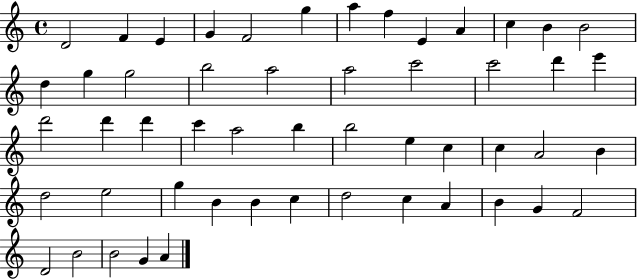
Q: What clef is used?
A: treble